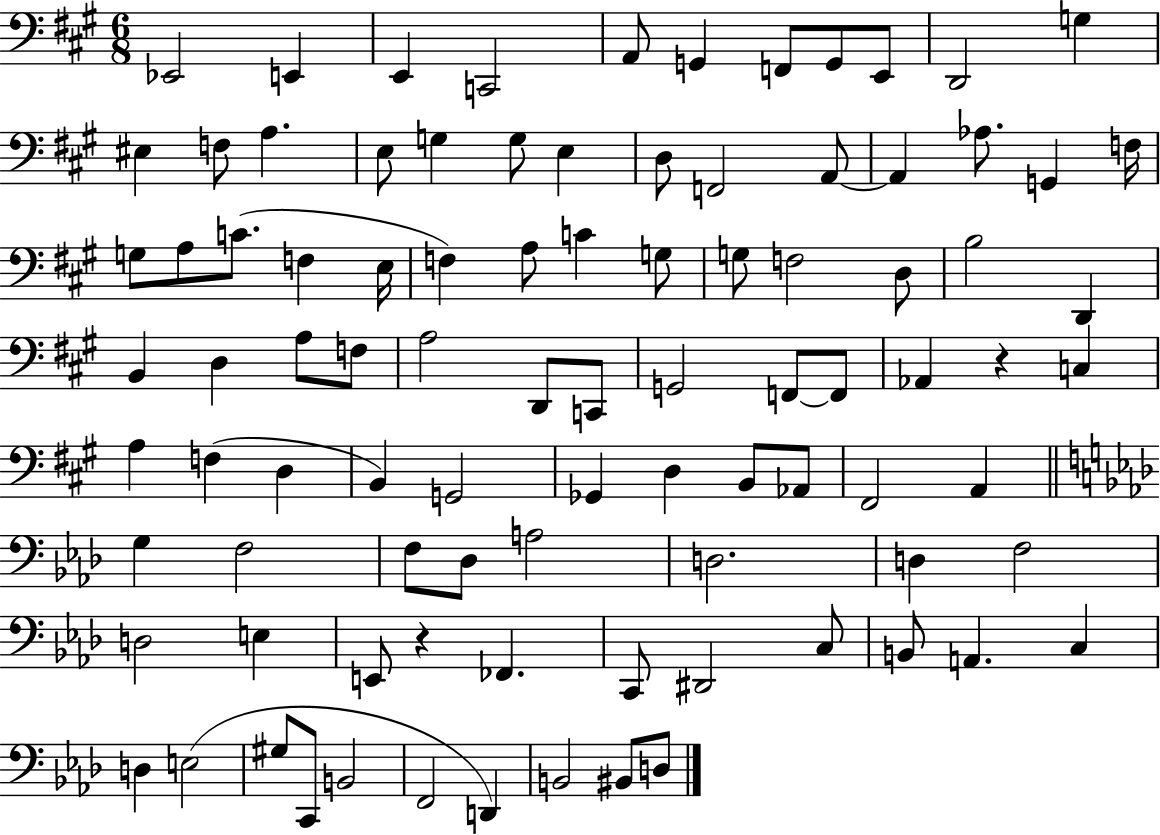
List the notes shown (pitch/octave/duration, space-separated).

Eb2/h E2/q E2/q C2/h A2/e G2/q F2/e G2/e E2/e D2/h G3/q E#3/q F3/e A3/q. E3/e G3/q G3/e E3/q D3/e F2/h A2/e A2/q Ab3/e. G2/q F3/s G3/e A3/e C4/e. F3/q E3/s F3/q A3/e C4/q G3/e G3/e F3/h D3/e B3/h D2/q B2/q D3/q A3/e F3/e A3/h D2/e C2/e G2/h F2/e F2/e Ab2/q R/q C3/q A3/q F3/q D3/q B2/q G2/h Gb2/q D3/q B2/e Ab2/e F#2/h A2/q G3/q F3/h F3/e Db3/e A3/h D3/h. D3/q F3/h D3/h E3/q E2/e R/q Fb2/q. C2/e D#2/h C3/e B2/e A2/q. C3/q D3/q E3/h G#3/e C2/e B2/h F2/h D2/q B2/h B#2/e D3/e